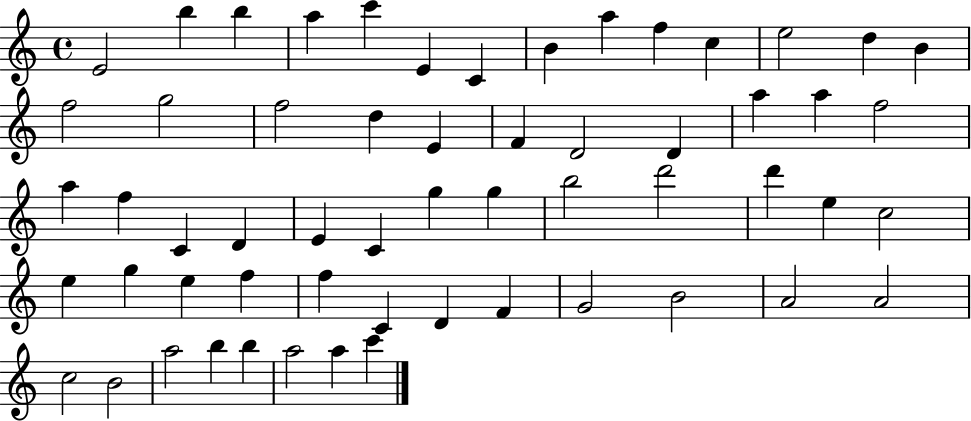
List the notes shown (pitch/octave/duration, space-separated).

E4/h B5/q B5/q A5/q C6/q E4/q C4/q B4/q A5/q F5/q C5/q E5/h D5/q B4/q F5/h G5/h F5/h D5/q E4/q F4/q D4/h D4/q A5/q A5/q F5/h A5/q F5/q C4/q D4/q E4/q C4/q G5/q G5/q B5/h D6/h D6/q E5/q C5/h E5/q G5/q E5/q F5/q F5/q C4/q D4/q F4/q G4/h B4/h A4/h A4/h C5/h B4/h A5/h B5/q B5/q A5/h A5/q C6/q